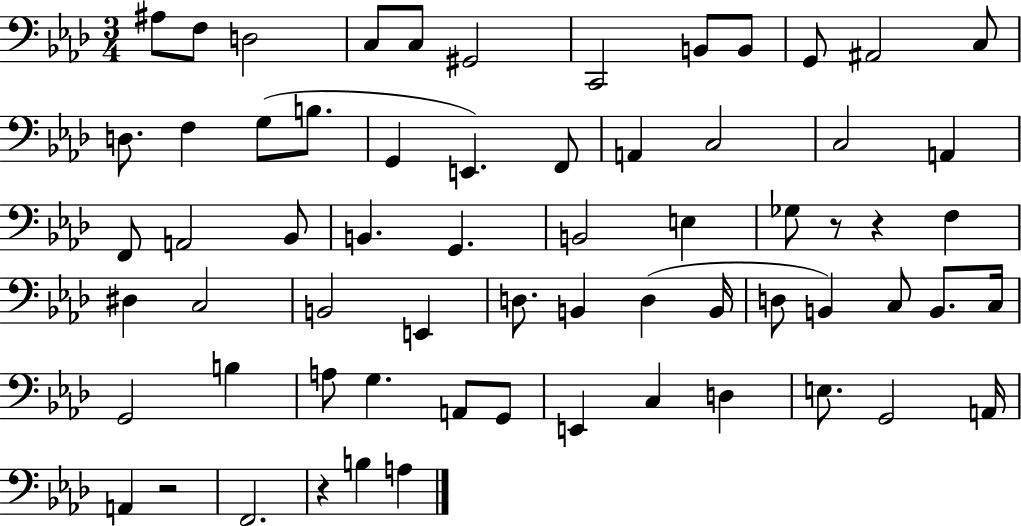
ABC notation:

X:1
T:
M:3/4
L:1/8
K:Ab clef=bass
^A, F, =D,4 | C, C, ^G,,4 | C,,4 =B,, =B,, | G,, ^A,,4 C, |
=D,3/2 F,2 (G, =B,3/2 | G,,2 =E,,3) F,, | =A,,2 C,4 | C,4 =A,,2 |
F,, =A,,4 B,, | =B,,3 G,,3 | =B,,4 =E,2 | _G, z z2 F,2 |
^D,2 C,4 | =B,,4 =E,,2 | =D,3/2 =B,,2 (=D,2 =B,,/2 | =D, =B,,2) C, =B,,3/2 C,/2 |
G,,4 =B,2 | =A, G,3 =A,, G,, | =E,,2 C,2 =D,2 | =E,3/2 G,,4 =A,,/2 |
=A,,2 z4 | F,,6 | z2 =B,2 =A,2 |]